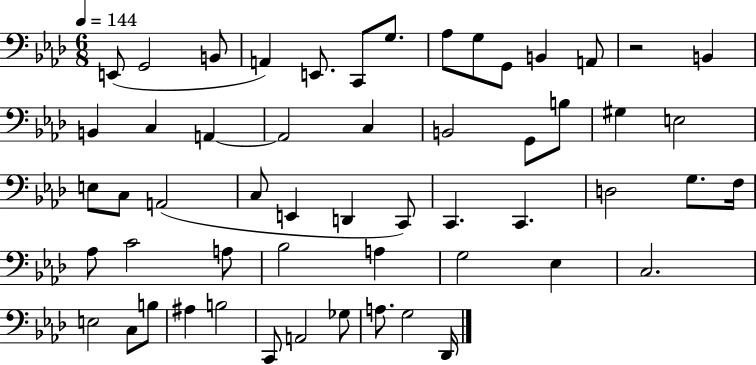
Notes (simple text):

E2/e G2/h B2/e A2/q E2/e. C2/e G3/e. Ab3/e G3/e G2/e B2/q A2/e R/h B2/q B2/q C3/q A2/q A2/h C3/q B2/h G2/e B3/e G#3/q E3/h E3/e C3/e A2/h C3/e E2/q D2/q C2/e C2/q. C2/q. D3/h G3/e. F3/s Ab3/e C4/h A3/e Bb3/h A3/q G3/h Eb3/q C3/h. E3/h C3/e B3/e A#3/q B3/h C2/e A2/h Gb3/e A3/e. G3/h Db2/s